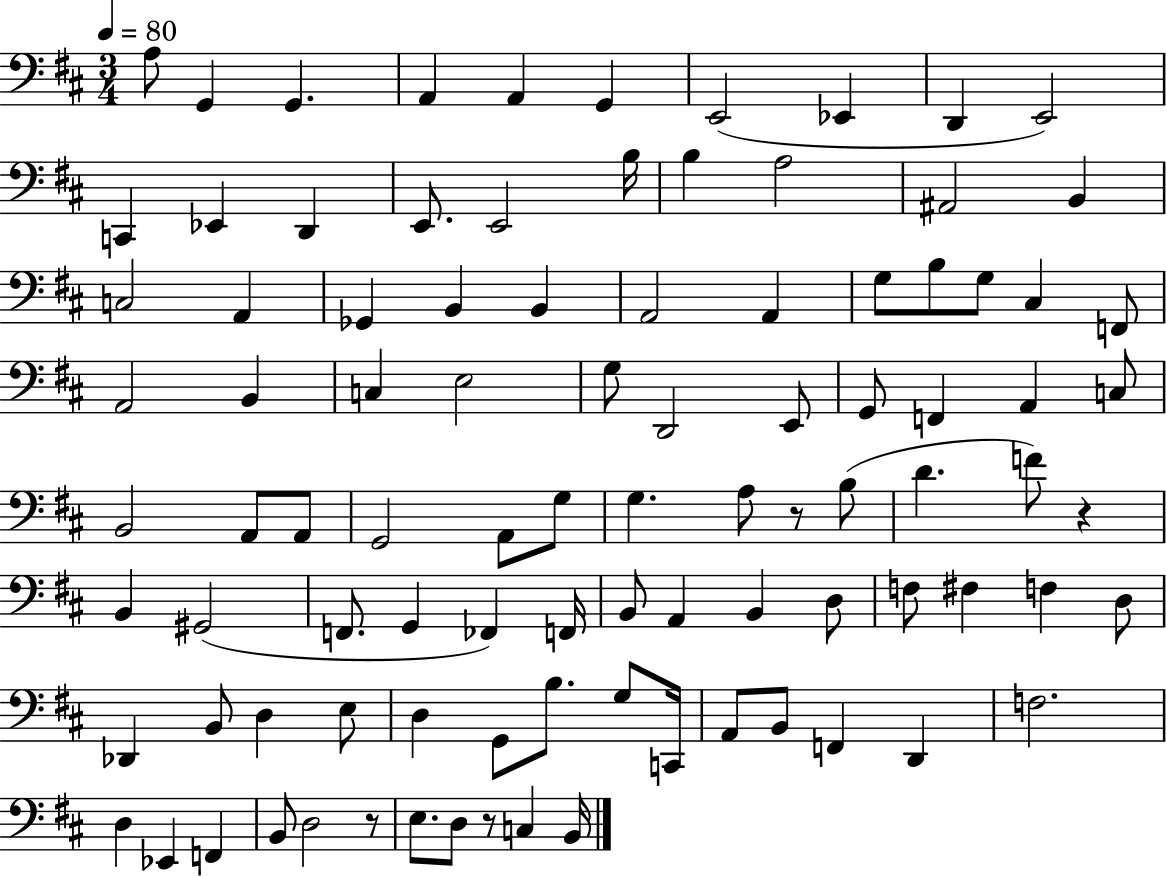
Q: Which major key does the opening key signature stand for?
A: D major